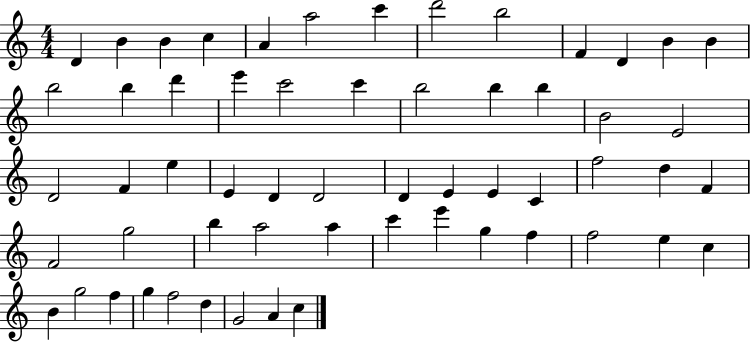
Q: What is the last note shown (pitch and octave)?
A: C5